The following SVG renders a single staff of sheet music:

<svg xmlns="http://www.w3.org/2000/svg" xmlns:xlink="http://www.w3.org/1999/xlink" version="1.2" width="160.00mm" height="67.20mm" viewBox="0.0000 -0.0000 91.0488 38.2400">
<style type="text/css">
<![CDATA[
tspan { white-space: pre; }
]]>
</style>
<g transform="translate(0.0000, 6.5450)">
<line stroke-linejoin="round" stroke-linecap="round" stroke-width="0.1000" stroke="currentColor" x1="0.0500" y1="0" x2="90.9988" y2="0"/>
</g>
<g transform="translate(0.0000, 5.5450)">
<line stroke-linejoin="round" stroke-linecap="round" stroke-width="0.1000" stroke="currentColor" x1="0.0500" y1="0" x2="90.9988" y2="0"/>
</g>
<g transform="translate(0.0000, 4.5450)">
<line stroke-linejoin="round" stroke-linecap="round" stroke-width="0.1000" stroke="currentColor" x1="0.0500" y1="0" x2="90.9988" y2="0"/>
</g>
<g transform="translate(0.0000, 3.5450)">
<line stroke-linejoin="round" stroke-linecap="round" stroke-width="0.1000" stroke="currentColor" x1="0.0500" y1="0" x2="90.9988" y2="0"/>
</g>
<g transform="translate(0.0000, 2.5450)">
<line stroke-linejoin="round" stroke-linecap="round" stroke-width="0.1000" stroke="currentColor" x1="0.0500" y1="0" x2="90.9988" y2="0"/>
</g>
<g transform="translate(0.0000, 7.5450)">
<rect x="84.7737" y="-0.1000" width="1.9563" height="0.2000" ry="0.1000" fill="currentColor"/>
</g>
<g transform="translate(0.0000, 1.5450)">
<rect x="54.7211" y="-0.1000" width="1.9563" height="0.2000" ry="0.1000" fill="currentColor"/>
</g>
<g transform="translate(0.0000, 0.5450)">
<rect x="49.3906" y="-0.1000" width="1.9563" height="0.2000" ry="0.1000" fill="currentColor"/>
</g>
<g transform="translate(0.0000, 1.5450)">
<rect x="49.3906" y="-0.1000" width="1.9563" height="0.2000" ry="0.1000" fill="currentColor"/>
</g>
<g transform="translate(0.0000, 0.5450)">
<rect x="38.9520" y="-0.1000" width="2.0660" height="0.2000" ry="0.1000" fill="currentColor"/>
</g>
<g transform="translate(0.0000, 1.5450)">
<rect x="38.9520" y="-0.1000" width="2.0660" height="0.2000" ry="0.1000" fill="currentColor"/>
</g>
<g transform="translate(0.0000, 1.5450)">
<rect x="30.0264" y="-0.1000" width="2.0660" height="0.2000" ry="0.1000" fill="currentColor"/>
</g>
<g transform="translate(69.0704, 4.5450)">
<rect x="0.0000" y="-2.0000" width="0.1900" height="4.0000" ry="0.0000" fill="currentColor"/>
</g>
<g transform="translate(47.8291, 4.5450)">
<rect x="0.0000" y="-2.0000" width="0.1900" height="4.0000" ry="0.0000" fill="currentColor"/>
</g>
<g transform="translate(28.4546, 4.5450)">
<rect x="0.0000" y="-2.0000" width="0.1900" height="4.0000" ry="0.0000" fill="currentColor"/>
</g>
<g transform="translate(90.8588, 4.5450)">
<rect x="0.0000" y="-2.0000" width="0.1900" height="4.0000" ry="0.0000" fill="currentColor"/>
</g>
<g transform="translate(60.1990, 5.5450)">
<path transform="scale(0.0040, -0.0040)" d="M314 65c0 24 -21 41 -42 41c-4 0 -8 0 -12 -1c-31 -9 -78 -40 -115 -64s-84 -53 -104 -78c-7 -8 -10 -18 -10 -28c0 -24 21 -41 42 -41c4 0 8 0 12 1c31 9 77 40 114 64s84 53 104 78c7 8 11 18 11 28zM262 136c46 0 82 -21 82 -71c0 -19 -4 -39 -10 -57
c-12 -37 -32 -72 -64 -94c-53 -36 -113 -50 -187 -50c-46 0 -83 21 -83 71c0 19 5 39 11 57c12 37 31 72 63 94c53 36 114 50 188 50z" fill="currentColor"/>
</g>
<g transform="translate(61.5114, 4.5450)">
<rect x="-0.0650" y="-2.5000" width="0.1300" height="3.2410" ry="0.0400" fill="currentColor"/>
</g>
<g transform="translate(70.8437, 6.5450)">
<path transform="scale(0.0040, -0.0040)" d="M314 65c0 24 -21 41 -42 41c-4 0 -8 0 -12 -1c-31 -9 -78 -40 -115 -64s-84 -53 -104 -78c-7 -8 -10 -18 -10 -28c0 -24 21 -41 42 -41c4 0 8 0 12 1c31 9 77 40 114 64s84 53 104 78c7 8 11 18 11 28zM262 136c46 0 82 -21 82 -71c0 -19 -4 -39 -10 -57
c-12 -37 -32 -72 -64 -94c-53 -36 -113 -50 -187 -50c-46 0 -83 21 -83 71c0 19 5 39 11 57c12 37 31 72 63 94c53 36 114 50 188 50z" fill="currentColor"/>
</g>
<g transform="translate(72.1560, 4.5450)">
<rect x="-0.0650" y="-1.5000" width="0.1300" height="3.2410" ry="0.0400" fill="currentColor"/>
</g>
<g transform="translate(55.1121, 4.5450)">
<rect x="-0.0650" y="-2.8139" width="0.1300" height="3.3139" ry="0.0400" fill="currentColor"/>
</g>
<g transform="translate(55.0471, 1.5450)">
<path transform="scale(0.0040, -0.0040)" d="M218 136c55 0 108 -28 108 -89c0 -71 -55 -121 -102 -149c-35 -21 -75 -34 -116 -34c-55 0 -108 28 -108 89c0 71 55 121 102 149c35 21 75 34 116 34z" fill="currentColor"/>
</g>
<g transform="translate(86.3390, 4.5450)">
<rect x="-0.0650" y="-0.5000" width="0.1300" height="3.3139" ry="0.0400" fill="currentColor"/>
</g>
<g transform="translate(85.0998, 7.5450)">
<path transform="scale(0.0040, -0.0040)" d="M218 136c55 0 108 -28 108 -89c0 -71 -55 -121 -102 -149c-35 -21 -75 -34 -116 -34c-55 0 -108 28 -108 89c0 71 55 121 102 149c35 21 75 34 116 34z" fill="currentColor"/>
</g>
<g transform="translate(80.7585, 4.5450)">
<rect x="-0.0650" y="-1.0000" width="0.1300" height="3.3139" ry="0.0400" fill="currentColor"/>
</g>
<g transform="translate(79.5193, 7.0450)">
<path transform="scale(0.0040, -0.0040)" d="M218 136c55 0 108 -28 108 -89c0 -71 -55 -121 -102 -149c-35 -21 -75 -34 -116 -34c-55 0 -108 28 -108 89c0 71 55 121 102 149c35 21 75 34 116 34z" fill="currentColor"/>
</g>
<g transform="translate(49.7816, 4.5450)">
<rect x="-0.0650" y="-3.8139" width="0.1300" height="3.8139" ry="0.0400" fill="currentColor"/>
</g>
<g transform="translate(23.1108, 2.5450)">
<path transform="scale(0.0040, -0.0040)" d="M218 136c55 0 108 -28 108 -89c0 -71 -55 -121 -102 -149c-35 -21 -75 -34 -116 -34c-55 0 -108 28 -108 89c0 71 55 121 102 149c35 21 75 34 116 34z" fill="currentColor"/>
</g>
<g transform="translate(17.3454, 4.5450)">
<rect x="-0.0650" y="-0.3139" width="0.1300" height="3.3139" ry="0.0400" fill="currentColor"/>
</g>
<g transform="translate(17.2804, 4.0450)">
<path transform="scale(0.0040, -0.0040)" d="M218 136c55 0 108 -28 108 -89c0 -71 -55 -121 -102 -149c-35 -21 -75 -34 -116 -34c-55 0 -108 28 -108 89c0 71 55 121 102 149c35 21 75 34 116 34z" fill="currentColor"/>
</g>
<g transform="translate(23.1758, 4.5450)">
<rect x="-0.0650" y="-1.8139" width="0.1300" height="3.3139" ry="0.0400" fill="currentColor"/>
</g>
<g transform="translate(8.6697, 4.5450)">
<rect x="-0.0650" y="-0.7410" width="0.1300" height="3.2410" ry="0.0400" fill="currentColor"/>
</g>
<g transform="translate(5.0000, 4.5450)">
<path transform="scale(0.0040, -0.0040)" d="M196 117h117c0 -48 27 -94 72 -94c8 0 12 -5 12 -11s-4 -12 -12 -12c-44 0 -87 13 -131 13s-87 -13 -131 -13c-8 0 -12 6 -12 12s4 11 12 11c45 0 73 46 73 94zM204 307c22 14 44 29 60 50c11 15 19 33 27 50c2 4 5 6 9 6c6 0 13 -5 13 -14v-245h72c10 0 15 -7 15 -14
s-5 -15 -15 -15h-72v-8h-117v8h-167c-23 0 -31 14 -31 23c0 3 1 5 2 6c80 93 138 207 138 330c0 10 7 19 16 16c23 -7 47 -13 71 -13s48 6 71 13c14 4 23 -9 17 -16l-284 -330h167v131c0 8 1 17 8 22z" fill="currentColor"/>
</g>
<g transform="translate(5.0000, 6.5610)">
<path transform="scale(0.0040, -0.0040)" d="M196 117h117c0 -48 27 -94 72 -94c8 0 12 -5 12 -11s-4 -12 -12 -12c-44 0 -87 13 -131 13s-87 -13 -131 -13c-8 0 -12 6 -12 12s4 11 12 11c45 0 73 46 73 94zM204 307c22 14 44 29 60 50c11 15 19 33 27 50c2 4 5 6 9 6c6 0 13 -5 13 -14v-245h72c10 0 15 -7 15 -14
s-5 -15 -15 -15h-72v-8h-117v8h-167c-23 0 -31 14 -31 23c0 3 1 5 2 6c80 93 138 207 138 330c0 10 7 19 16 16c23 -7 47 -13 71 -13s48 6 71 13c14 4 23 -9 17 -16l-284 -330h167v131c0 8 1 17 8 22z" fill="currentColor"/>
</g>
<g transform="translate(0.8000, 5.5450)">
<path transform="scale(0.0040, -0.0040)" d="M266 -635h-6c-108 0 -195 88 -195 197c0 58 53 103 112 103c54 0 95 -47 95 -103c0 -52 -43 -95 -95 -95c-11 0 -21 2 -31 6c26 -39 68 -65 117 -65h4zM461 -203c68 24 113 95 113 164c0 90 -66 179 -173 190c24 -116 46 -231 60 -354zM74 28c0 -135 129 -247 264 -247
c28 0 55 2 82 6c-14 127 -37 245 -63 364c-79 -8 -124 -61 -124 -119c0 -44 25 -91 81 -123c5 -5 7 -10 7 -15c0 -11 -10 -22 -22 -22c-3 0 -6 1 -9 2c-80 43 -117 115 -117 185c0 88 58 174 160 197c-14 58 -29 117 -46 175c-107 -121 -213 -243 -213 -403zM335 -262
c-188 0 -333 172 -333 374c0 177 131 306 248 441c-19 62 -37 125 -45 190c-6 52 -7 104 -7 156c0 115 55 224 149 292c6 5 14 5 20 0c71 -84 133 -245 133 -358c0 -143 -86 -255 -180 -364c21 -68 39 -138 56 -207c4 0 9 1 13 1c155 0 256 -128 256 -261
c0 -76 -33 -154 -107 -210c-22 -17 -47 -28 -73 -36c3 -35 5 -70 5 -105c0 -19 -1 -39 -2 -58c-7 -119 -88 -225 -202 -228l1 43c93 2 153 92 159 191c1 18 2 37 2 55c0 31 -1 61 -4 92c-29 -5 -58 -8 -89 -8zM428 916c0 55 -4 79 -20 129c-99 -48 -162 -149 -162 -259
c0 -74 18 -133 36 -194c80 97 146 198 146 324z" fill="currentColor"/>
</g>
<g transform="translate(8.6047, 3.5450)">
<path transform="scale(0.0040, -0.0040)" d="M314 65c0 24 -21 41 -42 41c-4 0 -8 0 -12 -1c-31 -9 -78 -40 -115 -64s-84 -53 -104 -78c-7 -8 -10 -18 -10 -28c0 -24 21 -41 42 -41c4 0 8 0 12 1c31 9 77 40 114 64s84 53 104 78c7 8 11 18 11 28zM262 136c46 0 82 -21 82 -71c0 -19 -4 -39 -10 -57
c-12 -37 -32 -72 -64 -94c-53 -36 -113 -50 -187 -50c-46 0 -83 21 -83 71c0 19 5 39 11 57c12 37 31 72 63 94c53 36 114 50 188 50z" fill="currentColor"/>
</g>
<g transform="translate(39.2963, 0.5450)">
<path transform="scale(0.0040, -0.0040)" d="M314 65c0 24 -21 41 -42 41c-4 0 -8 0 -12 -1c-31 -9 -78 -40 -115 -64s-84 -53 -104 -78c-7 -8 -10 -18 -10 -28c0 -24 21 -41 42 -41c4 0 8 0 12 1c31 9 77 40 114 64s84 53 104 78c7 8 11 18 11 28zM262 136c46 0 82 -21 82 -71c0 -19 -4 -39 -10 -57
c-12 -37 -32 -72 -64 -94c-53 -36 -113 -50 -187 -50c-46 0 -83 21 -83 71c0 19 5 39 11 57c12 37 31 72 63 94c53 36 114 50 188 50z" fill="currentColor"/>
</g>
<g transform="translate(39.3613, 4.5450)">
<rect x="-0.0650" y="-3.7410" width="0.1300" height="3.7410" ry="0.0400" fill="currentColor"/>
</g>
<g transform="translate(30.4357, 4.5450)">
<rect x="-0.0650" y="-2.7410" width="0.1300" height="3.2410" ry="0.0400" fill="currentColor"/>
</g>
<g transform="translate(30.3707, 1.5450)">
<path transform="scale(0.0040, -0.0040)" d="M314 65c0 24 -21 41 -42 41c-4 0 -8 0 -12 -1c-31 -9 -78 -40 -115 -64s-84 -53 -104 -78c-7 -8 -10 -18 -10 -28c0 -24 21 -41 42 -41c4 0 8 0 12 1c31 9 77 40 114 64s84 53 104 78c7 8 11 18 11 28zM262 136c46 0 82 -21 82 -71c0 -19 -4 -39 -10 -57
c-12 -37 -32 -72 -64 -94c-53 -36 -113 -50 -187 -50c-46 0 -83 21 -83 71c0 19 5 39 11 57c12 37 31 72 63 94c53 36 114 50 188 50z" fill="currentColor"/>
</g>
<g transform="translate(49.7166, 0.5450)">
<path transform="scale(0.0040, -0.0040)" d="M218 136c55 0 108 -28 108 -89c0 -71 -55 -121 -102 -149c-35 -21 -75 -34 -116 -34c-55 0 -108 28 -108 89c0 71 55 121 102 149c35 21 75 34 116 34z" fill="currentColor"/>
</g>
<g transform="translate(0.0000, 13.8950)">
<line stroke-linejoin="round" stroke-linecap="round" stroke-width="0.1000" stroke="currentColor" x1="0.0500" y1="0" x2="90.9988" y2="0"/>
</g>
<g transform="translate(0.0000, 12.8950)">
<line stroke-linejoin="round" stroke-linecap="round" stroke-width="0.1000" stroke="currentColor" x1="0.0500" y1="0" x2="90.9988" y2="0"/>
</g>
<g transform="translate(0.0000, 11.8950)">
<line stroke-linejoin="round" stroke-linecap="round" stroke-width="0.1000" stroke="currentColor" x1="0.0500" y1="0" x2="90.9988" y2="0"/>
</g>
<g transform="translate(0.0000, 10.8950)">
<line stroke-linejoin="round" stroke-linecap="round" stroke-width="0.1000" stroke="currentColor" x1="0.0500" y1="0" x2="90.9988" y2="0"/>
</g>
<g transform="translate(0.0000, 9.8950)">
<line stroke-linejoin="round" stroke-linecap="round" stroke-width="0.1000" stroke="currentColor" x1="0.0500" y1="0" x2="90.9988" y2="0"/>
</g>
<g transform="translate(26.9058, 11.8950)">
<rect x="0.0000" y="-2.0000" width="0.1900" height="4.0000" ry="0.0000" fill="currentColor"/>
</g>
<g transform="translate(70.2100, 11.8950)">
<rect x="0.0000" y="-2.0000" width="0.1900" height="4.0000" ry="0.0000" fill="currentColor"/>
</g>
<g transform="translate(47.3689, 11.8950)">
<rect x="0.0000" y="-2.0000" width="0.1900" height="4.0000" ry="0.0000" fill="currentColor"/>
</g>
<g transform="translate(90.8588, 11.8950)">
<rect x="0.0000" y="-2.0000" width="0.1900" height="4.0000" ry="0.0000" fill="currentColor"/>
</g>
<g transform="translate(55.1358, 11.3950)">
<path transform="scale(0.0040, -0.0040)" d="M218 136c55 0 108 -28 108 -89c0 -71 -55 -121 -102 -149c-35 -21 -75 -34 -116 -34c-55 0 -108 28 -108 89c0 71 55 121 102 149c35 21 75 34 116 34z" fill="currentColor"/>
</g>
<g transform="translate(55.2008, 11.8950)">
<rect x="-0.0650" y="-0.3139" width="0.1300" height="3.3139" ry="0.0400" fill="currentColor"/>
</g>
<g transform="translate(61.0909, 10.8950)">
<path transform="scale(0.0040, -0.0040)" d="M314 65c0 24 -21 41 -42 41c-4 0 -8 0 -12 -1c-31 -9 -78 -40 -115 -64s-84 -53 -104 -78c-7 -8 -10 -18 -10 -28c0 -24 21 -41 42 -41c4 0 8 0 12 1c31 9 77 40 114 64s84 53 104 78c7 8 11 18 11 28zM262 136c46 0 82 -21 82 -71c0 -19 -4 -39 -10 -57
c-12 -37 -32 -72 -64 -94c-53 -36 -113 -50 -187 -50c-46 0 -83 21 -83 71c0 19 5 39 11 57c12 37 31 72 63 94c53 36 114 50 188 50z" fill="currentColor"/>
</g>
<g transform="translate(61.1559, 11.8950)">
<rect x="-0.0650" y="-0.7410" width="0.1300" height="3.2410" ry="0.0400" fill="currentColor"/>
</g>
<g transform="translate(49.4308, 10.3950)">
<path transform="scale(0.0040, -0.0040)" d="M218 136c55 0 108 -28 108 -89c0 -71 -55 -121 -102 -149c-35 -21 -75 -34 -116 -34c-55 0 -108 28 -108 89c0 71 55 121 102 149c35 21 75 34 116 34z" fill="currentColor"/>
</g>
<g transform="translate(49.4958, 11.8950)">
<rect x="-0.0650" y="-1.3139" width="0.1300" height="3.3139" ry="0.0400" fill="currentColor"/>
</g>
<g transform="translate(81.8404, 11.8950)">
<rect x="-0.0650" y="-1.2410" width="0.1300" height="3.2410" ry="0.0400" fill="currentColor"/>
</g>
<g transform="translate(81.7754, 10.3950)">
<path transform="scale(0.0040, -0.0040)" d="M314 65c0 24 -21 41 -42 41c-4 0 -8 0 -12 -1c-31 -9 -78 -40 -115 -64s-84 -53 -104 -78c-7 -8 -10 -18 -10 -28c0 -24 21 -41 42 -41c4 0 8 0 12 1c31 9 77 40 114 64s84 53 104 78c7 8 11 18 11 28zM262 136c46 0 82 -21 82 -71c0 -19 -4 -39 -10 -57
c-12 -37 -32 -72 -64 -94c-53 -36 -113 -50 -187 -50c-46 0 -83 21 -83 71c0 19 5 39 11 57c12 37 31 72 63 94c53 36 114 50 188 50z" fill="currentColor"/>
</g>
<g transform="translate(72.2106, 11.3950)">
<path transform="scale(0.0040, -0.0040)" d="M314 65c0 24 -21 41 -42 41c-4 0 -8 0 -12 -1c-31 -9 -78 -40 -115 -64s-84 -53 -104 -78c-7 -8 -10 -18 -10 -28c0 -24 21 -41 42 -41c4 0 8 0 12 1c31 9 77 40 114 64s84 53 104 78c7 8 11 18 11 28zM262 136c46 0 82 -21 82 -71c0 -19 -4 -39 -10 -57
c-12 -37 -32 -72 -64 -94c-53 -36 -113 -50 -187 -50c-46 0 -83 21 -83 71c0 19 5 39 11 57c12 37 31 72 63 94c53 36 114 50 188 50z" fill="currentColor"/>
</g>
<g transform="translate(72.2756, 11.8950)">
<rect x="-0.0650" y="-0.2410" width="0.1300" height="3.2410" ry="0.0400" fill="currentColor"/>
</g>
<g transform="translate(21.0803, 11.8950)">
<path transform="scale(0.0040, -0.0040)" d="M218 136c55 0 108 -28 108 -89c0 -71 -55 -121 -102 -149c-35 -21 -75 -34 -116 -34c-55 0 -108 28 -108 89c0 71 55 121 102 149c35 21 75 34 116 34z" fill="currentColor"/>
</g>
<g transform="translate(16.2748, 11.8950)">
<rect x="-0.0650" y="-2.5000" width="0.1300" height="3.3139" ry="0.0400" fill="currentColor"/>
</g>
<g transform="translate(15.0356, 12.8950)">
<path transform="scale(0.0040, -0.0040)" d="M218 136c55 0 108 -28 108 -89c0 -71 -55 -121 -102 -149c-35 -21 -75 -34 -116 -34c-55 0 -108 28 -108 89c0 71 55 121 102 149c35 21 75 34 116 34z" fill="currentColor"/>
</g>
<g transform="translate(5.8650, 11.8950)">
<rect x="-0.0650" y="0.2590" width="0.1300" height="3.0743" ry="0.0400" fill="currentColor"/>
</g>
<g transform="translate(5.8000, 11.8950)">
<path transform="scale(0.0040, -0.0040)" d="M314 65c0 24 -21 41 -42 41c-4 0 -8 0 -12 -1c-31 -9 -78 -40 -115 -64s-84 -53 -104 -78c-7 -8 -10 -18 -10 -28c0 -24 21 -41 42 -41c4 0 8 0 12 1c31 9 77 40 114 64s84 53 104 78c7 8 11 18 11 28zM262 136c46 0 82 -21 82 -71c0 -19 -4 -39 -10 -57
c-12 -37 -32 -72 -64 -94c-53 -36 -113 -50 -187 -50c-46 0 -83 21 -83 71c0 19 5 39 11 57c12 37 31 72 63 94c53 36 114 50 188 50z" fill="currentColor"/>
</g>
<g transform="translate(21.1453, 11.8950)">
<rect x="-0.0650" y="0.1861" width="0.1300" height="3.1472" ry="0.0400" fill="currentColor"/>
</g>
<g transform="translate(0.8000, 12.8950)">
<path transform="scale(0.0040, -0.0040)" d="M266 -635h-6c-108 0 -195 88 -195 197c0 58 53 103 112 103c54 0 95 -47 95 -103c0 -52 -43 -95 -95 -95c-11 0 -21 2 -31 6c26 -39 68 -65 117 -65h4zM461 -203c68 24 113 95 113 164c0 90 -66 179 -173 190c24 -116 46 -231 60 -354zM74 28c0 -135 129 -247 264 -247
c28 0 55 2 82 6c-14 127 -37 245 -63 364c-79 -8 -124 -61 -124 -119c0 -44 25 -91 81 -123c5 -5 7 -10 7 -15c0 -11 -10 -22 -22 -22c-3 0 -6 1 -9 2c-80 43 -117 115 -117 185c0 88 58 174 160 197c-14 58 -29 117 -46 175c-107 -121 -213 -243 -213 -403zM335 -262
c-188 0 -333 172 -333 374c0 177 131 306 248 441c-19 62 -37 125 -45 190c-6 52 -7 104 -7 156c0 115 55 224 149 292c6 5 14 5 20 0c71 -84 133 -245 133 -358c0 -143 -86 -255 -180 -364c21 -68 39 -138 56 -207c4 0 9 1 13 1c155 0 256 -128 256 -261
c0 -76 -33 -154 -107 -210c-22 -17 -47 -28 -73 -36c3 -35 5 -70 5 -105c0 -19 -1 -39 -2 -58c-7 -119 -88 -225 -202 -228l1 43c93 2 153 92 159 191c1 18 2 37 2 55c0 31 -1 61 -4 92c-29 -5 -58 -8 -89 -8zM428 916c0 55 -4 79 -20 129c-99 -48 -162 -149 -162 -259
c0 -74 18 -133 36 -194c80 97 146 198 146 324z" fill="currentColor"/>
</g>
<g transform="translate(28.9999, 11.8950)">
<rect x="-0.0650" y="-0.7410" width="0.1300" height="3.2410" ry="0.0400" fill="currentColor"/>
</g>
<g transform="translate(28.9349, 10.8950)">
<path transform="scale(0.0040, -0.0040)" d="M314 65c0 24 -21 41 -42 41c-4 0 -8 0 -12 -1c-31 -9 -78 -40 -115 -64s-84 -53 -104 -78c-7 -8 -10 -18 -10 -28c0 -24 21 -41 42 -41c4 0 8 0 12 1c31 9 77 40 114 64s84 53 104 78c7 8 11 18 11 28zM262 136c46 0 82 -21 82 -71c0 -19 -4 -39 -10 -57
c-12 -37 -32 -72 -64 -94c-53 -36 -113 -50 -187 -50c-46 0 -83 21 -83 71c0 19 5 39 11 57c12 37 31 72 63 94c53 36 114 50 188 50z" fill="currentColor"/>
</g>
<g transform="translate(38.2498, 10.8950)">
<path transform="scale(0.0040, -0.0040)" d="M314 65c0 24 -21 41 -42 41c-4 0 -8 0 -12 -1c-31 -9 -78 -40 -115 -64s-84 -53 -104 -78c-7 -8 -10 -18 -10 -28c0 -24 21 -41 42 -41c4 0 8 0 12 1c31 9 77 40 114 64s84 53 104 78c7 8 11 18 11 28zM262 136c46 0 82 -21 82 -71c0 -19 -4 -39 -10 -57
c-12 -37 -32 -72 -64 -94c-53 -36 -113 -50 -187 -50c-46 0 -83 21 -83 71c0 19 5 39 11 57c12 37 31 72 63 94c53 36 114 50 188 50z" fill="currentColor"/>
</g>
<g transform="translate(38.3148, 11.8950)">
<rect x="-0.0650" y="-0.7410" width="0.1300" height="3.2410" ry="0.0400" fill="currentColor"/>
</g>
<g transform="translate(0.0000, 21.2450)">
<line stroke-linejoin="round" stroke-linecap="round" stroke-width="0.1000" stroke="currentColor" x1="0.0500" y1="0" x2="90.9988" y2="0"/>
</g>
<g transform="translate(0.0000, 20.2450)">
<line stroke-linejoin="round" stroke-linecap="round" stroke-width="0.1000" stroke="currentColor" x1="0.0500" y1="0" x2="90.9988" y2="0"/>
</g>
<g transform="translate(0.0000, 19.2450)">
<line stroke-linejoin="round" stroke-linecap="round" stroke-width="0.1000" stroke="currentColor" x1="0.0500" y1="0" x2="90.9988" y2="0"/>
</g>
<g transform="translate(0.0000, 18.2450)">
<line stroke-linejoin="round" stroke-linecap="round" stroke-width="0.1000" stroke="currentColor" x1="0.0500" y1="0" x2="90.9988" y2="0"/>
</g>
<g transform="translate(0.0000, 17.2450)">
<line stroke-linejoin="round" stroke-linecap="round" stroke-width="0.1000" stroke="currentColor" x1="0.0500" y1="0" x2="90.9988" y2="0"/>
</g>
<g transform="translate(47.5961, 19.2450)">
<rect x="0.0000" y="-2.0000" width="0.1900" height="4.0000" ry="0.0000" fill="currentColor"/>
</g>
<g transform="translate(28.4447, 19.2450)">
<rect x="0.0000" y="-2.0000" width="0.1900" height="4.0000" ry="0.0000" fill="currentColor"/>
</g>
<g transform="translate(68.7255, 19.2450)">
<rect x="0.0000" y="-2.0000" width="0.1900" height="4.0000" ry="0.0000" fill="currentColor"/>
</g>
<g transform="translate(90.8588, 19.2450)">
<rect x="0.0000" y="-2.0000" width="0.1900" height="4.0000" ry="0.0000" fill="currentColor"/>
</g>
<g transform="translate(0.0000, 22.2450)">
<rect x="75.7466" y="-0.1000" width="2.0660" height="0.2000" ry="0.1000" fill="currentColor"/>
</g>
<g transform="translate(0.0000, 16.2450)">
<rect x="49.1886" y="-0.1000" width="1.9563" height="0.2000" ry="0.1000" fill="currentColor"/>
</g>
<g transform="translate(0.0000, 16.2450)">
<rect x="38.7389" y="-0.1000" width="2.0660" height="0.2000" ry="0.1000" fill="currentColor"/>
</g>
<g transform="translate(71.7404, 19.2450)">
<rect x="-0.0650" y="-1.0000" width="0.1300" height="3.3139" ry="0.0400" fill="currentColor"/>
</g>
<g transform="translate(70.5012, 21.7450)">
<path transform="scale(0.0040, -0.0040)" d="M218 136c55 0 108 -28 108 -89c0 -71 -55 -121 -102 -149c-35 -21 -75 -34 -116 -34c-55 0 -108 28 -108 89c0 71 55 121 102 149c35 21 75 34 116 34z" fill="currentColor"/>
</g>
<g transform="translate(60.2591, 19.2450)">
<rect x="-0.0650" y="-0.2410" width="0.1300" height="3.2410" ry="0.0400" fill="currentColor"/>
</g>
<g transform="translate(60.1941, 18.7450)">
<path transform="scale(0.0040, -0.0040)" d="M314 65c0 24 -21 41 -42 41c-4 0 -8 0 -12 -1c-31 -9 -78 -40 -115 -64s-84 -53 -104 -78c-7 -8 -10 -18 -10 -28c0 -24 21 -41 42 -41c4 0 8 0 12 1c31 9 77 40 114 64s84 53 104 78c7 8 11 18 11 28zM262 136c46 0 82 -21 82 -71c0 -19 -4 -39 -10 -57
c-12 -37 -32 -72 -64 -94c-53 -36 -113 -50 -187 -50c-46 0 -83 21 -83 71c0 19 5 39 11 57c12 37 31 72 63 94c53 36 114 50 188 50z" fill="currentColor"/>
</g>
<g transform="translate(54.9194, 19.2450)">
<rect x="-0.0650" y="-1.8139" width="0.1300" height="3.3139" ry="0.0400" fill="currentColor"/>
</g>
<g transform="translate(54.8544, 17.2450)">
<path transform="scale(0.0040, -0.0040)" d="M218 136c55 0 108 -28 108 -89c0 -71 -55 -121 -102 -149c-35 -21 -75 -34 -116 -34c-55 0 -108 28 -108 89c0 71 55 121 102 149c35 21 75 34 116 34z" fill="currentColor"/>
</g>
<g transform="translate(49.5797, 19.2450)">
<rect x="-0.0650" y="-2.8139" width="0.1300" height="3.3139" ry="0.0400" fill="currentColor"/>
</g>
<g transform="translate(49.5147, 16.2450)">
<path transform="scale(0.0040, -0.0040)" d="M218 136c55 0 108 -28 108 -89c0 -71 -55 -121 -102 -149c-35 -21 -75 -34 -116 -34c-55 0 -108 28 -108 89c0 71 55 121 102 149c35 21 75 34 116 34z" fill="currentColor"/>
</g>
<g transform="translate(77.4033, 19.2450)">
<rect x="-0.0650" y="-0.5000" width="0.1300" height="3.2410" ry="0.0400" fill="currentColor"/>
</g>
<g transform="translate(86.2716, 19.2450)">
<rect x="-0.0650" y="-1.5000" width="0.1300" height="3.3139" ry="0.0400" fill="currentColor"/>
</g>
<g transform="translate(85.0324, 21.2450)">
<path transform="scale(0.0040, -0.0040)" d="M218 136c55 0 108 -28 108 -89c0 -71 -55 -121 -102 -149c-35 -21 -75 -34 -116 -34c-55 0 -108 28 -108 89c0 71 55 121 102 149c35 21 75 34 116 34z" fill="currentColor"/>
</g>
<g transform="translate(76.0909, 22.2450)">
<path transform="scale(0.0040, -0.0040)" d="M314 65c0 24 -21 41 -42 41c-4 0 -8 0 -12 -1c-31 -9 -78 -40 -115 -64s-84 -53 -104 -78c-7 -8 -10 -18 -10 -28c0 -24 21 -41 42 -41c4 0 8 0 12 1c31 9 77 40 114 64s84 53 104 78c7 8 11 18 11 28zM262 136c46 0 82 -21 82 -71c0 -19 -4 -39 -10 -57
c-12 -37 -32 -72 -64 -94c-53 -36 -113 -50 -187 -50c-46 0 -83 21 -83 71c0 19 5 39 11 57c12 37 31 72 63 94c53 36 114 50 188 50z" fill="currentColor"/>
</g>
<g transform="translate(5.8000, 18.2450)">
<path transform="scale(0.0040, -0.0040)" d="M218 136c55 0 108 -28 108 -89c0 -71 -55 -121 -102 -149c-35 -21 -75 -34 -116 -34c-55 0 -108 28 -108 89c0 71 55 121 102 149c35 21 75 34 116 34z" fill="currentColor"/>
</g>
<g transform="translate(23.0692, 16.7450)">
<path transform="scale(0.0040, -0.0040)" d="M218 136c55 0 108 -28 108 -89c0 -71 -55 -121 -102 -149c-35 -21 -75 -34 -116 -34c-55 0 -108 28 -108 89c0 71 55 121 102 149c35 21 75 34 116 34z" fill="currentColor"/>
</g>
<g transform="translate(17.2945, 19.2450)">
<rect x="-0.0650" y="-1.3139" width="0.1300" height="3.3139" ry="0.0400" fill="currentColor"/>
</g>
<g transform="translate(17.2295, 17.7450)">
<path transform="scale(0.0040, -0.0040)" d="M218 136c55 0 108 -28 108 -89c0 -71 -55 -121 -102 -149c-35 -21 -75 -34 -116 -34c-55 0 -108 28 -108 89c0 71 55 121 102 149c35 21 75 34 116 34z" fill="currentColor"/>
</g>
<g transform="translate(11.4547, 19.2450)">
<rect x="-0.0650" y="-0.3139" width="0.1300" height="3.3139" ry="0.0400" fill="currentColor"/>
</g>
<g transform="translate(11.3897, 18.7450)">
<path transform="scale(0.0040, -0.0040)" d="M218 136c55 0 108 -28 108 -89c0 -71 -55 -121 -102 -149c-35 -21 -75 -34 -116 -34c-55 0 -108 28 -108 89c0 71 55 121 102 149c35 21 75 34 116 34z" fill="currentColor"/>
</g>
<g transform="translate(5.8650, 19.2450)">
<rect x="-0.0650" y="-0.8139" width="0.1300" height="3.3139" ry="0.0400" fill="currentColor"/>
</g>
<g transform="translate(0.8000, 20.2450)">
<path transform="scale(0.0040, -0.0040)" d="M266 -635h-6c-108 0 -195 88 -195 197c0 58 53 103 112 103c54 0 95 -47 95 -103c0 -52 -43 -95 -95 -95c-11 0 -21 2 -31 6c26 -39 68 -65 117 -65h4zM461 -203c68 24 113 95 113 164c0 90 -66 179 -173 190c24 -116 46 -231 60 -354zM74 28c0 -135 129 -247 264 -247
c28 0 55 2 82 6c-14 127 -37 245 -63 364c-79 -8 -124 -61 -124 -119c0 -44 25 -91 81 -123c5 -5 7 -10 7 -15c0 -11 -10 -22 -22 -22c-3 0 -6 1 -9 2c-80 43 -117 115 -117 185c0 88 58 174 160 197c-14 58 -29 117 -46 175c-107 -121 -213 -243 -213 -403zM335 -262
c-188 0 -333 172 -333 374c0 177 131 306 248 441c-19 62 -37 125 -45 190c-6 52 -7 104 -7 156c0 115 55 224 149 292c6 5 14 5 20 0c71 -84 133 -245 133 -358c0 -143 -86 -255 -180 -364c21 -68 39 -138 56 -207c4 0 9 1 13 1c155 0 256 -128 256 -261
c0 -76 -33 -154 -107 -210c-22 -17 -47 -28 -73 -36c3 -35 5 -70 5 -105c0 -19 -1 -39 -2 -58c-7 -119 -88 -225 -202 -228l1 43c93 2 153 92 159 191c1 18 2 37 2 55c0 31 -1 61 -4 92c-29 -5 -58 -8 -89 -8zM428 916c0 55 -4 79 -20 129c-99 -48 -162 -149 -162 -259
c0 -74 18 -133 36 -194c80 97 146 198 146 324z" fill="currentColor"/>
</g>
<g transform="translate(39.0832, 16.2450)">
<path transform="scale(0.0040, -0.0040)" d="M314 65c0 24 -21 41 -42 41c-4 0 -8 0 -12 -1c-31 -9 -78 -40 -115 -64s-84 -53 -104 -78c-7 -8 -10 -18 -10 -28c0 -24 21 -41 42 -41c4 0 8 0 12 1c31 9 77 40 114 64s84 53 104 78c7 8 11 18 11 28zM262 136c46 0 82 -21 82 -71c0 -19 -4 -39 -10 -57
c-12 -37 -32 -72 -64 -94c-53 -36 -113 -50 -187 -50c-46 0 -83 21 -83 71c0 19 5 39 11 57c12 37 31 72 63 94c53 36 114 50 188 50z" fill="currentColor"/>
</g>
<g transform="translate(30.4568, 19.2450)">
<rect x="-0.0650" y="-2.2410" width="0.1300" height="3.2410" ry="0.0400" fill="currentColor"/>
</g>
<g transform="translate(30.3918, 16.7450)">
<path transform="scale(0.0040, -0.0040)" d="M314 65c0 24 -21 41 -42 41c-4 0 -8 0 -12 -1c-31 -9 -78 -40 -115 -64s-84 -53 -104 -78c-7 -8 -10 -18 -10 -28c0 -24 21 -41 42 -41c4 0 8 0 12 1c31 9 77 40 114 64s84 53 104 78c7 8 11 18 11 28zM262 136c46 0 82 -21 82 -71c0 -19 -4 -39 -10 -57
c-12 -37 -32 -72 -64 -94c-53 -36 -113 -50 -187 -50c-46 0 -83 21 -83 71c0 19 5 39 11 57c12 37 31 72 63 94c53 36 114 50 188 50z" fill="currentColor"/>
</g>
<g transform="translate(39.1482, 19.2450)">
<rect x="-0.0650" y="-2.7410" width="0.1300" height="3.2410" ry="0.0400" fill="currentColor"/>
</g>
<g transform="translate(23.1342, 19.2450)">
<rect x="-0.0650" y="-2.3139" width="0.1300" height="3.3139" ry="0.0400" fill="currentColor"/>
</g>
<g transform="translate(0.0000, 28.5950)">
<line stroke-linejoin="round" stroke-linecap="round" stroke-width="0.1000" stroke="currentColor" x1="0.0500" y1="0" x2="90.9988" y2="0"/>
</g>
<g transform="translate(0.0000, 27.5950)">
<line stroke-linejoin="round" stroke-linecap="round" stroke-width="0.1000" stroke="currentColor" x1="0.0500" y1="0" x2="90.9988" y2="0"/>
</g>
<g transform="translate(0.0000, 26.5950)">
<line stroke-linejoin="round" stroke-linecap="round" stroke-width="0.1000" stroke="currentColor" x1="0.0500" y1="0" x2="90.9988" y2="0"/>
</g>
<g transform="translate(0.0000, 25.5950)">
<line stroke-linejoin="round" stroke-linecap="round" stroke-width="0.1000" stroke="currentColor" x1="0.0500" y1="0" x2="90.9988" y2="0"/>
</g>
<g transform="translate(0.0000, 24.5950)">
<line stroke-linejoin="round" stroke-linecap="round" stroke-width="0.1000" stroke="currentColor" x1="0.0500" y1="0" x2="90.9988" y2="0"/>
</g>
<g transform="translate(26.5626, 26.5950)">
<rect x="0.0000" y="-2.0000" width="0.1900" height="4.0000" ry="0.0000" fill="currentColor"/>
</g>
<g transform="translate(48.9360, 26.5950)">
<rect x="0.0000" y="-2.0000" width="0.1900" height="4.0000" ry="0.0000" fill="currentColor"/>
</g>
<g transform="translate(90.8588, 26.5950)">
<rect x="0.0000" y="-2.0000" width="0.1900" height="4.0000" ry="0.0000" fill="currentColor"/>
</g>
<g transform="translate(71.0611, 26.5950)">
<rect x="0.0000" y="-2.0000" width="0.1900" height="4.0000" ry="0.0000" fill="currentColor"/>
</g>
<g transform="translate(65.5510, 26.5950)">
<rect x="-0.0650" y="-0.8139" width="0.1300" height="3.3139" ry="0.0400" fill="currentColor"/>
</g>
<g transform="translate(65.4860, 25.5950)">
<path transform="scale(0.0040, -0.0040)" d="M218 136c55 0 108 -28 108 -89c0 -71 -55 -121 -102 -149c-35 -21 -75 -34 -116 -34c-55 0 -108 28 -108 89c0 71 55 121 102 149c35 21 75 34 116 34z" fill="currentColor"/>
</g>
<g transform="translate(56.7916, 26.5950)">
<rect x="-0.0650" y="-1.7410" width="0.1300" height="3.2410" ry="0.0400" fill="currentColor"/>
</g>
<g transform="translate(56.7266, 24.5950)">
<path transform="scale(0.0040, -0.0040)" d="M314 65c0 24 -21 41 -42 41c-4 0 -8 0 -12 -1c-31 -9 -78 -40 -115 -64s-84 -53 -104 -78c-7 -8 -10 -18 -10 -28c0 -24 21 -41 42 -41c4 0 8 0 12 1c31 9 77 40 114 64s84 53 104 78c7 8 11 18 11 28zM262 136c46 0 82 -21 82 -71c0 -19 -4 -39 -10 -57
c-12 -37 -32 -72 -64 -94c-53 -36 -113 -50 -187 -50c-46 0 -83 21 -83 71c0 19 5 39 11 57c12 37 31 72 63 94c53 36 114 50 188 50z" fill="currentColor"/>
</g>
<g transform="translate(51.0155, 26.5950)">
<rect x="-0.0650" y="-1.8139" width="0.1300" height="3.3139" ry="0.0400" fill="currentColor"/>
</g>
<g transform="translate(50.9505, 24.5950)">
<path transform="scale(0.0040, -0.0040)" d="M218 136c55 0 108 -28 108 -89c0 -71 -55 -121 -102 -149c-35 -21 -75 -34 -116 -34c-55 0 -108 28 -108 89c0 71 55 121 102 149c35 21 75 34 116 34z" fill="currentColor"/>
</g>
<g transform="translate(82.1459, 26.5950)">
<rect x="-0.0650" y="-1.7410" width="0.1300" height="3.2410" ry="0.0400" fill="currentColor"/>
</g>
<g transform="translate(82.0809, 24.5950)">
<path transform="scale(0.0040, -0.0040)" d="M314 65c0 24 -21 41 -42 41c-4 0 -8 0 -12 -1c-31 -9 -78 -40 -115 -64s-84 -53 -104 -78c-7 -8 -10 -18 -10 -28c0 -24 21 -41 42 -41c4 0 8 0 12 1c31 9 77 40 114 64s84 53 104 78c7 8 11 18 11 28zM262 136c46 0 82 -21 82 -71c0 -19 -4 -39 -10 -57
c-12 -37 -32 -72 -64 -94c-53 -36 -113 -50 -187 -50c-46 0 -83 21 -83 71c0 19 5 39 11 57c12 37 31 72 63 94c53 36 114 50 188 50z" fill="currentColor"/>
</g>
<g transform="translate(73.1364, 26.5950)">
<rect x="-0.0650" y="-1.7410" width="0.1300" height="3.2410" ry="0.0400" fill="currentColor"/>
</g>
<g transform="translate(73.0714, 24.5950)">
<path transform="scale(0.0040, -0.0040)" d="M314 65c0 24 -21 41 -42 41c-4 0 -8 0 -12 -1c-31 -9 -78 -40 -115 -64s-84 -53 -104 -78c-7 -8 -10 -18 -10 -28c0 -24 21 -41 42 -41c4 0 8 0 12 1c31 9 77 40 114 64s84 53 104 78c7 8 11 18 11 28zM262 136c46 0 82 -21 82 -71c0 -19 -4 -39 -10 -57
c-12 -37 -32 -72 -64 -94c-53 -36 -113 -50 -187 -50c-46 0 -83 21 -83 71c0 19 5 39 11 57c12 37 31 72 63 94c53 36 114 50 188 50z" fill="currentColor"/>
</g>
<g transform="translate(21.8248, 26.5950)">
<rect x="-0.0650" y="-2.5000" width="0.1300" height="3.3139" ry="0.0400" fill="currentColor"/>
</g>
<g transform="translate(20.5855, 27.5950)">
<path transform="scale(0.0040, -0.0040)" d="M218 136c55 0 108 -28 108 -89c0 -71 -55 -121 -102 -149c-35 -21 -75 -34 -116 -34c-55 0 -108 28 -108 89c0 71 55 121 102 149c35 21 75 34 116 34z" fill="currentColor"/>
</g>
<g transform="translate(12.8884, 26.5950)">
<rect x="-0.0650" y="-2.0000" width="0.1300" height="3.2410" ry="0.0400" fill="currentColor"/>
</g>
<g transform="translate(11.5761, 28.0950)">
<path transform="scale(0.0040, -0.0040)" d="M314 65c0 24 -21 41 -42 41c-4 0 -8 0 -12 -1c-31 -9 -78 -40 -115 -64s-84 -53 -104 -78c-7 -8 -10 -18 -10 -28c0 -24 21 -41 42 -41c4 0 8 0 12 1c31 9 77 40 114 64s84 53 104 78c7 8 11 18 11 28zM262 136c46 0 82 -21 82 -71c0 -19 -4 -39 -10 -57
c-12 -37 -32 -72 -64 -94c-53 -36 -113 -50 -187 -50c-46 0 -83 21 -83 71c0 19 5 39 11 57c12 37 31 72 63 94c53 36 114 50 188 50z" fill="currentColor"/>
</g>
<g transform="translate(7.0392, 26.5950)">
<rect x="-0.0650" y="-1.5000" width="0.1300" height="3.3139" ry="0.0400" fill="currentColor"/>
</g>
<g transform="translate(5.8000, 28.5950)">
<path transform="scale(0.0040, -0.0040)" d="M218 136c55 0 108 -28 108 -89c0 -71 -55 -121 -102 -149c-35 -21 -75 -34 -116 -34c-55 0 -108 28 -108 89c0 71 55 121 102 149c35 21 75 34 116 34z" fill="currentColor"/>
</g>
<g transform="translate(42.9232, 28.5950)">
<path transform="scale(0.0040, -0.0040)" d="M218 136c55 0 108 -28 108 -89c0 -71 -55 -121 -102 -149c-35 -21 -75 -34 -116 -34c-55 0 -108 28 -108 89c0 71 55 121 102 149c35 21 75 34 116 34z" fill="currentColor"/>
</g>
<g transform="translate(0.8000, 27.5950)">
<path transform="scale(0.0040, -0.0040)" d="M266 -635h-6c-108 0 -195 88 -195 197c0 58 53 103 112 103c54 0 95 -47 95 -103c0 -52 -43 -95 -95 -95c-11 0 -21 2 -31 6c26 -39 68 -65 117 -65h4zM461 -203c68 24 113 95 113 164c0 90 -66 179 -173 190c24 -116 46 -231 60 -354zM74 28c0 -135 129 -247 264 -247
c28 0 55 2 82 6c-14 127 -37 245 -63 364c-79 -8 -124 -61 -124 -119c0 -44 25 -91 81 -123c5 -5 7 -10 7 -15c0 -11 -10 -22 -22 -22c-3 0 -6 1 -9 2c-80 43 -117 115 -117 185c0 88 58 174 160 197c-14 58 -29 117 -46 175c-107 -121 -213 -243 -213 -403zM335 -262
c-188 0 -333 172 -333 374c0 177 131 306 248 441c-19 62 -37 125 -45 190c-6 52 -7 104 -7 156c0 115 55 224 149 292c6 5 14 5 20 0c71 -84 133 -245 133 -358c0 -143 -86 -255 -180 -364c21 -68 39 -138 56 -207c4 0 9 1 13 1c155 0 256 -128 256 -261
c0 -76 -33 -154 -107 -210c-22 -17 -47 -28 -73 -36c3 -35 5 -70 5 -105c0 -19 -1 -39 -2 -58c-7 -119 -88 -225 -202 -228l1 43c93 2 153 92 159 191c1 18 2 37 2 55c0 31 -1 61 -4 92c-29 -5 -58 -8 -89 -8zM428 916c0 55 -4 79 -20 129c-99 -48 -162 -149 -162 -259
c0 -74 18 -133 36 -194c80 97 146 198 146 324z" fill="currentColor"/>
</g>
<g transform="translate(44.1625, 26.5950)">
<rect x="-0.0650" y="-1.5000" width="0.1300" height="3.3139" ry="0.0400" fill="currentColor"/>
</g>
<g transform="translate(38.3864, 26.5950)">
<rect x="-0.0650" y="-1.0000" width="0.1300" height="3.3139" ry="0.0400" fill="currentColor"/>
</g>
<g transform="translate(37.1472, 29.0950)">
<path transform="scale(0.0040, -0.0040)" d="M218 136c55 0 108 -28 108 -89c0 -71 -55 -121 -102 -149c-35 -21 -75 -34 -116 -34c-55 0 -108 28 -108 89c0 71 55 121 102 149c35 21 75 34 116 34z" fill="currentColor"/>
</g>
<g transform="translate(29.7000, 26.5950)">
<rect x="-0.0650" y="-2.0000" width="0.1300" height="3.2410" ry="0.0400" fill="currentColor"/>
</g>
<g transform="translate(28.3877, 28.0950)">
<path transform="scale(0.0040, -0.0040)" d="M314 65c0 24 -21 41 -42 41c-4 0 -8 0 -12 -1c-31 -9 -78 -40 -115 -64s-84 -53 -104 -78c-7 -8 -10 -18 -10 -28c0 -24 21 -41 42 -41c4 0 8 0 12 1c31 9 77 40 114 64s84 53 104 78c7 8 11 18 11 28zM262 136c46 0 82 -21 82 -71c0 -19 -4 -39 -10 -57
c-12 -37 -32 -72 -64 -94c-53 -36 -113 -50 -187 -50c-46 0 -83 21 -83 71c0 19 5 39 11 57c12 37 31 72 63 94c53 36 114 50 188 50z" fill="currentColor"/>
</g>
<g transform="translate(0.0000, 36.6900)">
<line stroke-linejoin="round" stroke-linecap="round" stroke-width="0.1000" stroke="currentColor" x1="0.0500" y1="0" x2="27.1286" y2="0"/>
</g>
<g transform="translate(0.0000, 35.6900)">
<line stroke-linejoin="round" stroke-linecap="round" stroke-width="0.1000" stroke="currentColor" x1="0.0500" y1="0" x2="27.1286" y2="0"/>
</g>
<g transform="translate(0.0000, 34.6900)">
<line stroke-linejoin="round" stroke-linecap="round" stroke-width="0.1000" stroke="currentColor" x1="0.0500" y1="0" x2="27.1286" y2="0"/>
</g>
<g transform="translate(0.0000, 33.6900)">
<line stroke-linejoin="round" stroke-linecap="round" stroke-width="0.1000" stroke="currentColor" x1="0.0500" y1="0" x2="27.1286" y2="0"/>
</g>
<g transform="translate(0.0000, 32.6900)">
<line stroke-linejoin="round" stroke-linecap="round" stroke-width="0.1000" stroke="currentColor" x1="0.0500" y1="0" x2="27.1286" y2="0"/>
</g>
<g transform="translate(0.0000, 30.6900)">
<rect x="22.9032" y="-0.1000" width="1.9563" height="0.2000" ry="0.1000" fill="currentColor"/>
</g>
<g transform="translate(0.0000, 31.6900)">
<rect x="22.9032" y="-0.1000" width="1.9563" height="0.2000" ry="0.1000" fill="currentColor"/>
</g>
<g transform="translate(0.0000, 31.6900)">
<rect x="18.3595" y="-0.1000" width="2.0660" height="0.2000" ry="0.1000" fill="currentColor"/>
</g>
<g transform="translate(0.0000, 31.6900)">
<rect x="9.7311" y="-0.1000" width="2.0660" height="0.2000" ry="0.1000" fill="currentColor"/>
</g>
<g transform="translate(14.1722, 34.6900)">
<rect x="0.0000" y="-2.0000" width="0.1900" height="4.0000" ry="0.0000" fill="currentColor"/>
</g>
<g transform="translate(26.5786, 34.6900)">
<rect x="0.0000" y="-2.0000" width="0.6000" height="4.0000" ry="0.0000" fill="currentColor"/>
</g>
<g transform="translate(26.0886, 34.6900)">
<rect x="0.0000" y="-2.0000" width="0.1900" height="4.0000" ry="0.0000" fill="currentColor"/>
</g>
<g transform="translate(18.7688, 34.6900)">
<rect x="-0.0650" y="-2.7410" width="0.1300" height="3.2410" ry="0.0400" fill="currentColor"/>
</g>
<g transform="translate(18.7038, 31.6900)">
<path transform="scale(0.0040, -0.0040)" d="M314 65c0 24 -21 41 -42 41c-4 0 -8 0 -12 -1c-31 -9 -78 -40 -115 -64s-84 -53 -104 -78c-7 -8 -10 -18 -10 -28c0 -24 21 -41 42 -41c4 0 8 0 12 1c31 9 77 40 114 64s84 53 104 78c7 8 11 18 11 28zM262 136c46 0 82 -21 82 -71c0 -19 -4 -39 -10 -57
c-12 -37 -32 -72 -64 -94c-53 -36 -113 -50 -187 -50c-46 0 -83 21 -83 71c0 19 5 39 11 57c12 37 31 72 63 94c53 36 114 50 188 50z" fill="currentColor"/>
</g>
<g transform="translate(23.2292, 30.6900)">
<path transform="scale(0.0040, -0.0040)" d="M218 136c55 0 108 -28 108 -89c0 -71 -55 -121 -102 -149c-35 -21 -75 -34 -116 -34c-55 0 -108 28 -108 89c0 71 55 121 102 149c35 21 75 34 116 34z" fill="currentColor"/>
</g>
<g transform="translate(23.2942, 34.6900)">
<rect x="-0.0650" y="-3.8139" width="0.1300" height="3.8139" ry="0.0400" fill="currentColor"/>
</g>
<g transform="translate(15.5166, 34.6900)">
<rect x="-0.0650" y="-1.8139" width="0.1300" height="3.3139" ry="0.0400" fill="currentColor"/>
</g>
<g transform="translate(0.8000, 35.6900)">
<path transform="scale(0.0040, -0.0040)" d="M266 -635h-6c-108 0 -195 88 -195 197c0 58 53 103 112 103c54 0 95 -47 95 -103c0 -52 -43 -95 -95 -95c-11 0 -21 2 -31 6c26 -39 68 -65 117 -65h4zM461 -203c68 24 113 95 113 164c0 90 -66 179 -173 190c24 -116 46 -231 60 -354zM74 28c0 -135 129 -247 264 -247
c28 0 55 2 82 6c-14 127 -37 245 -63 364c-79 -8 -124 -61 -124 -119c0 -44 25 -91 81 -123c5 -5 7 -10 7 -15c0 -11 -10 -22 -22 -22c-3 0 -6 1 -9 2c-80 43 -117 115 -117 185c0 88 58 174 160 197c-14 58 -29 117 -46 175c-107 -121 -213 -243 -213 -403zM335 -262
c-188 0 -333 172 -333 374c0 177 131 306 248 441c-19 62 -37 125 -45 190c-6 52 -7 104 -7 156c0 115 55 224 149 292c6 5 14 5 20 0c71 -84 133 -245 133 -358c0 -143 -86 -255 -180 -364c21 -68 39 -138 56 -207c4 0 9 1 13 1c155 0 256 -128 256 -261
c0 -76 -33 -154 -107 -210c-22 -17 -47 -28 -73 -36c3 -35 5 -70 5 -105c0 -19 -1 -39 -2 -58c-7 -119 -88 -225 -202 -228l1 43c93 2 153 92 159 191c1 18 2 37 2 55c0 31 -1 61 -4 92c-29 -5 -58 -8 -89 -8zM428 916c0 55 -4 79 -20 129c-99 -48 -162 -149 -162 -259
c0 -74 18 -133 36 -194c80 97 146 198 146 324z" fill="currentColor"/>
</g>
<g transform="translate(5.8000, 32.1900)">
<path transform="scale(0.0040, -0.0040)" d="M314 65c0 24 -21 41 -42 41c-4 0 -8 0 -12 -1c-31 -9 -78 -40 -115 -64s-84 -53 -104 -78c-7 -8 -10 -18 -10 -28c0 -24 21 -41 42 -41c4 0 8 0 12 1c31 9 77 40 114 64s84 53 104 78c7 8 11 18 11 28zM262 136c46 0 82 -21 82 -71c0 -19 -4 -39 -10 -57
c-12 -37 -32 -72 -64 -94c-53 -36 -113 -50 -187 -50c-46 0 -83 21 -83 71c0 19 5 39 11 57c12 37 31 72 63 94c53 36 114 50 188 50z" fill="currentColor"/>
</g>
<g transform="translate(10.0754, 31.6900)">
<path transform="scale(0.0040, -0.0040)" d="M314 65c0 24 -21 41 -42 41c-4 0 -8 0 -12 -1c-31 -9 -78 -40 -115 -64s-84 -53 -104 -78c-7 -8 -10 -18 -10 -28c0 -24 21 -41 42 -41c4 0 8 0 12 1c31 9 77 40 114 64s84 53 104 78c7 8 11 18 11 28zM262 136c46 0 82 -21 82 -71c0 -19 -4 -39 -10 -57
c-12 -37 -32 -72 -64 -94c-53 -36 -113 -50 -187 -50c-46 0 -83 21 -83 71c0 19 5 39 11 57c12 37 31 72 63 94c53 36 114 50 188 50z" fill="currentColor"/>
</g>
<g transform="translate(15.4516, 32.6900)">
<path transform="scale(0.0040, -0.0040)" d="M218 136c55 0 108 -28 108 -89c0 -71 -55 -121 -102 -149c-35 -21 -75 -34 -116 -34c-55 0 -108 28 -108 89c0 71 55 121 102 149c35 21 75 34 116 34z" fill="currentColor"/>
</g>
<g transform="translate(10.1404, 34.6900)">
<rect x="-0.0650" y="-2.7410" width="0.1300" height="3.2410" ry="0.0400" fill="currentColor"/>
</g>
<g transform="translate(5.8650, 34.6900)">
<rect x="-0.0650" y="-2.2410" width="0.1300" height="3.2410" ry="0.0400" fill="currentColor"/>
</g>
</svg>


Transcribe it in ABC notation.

X:1
T:
M:4/4
L:1/8
K:C
d4 c2 f2 | a4 c'4 | c'2 a2 G4 | E4 D2 C2 |
B4 G2 B2 | d4 d4 | e2 c2 d4 | c4 e4 |
d2 c2 e2 g2 | g4 a4 | a2 f2 c4 | D2 C4 E2 |
E2 F4 G2 | F4 D2 E2 | f2 f4 d2 | f4 f4 |
g4 a4 | f2 a4 c'2 |]